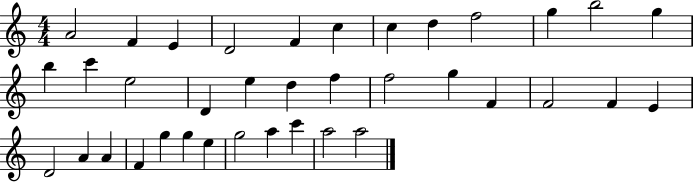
{
  \clef treble
  \numericTimeSignature
  \time 4/4
  \key c \major
  a'2 f'4 e'4 | d'2 f'4 c''4 | c''4 d''4 f''2 | g''4 b''2 g''4 | \break b''4 c'''4 e''2 | d'4 e''4 d''4 f''4 | f''2 g''4 f'4 | f'2 f'4 e'4 | \break d'2 a'4 a'4 | f'4 g''4 g''4 e''4 | g''2 a''4 c'''4 | a''2 a''2 | \break \bar "|."
}